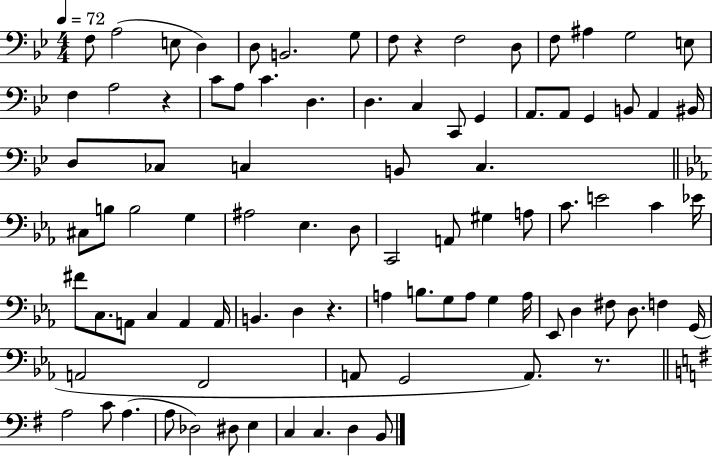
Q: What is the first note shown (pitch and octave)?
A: F3